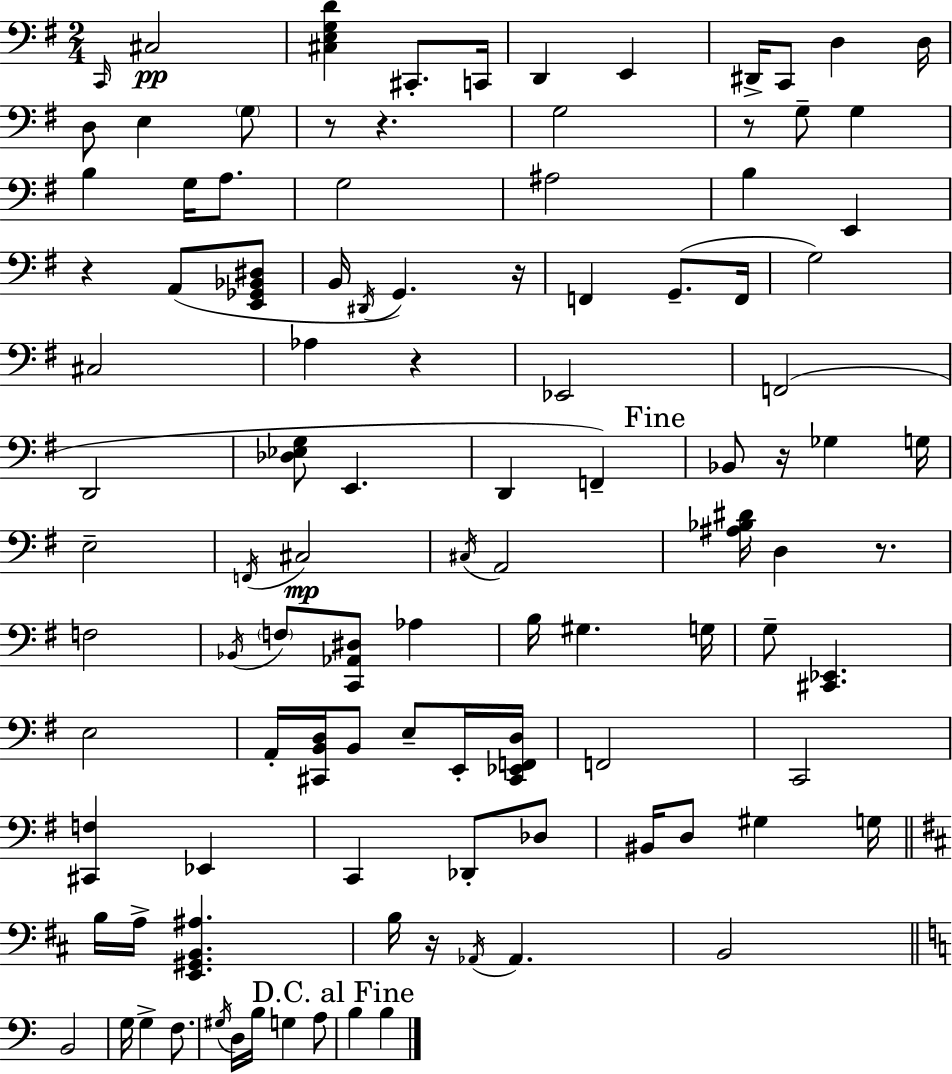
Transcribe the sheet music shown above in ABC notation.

X:1
T:
M:2/4
L:1/8
K:G clef=bass
{C,,/2} !pp!^C,4 | [^C,E,G,D]2 .^C,,3/2 =C,,/2 | D,,2 E,,2 | !accent!^D,,/2 C,, =D,2 =D,/2 |
D, E,2 G, | z z3 | G,4 | z !tenuto!G, G,2 |
B,2 G,/2 A,3/2 | G,4 | ^A,4 | B,2 E,,2 |
z2 (A,, [E,,_G,,_B,,^D,] | B,,/2 {/^D,,/2} G,,3) z/2 | =F,,2 (!tenuto!G,,3/2 =F,,/2 | G,4) |
^C,4 | _A,2 z2 | _E,,4 | (=F,,4 |
D,,4 | [_D,_E,G,] =E,,3 | D,,2 !tenuto!=F,,2) "^Fine"| _B,, z/2 _G,2 =G,/2 |
!tenuto!E,4 | {/=F,,/2} !mp!^C,4 | {/^C,/2} A,,4 | [^A,_B,^D]/2 =D,2 z3/2 |
=F,4 | {/_B,,/2} =F, [C,,_A,,^D,] _A,2 | B,/2 ^G,3 =G,/2 | !tenuto!G, [^C,,_E,,]3 |
E,4 | .A,,/2 [^C,,B,,D,]/2 B,, !tenuto!E, .E,,/2 [^C,,_E,,=F,,D,]/2 | =F,,4 | C,,4 |
[^C,,=F,]2 _E,,2 | C,,2 ._D,, _D, | ^B,,/2 D, ^G,2 =G,/2 ||
K:D clef=bass
B,/2 !accent!A,/2 [E,,^G,,B,,^A,]3 | B,/2 z/2 {/_A,,/2} _A,,3 | B,,4 ||
K:C clef=bass
B,,4 | G,/2 !accent!G,2 F,3/2 | {/^G,/2} D,/2 B,/2 =G,2 A, | B,2 B,2 "^D.C. al Fine"|]